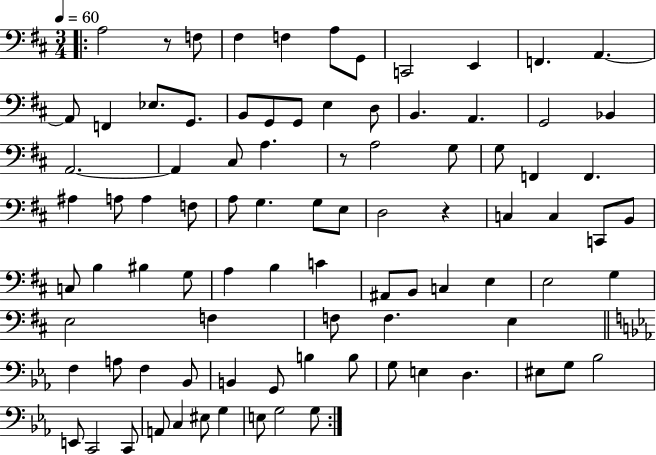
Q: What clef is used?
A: bass